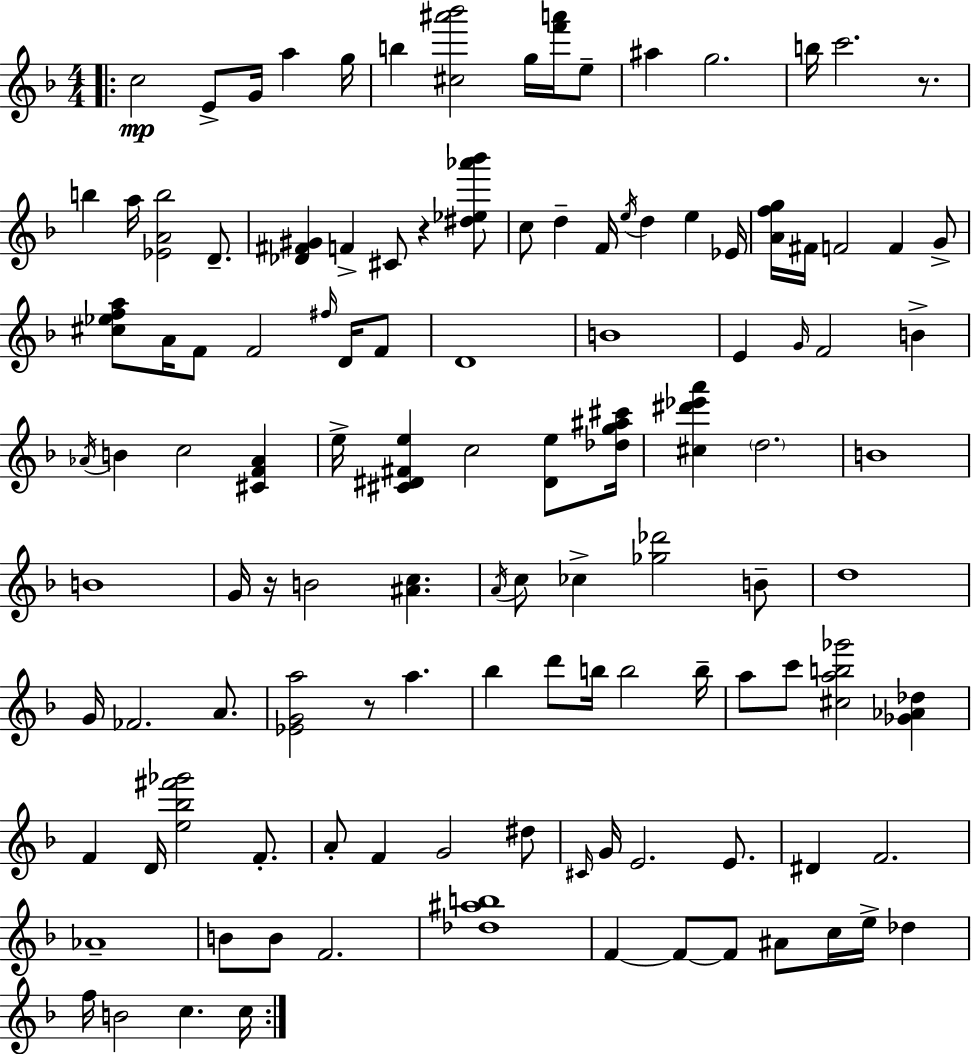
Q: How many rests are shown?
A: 4